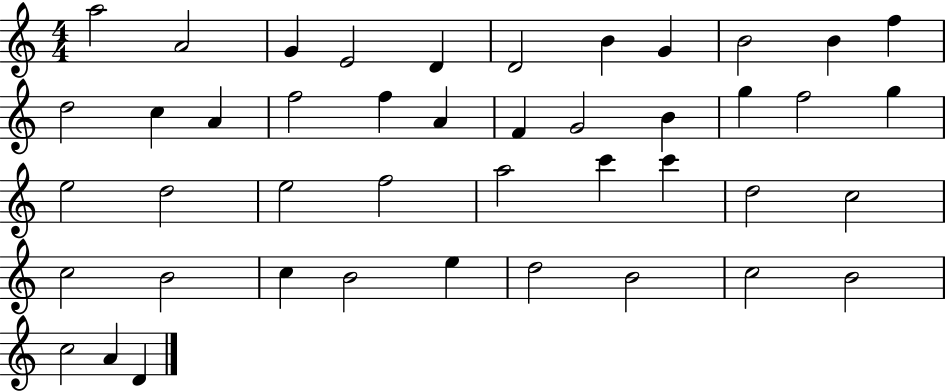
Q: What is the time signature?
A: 4/4